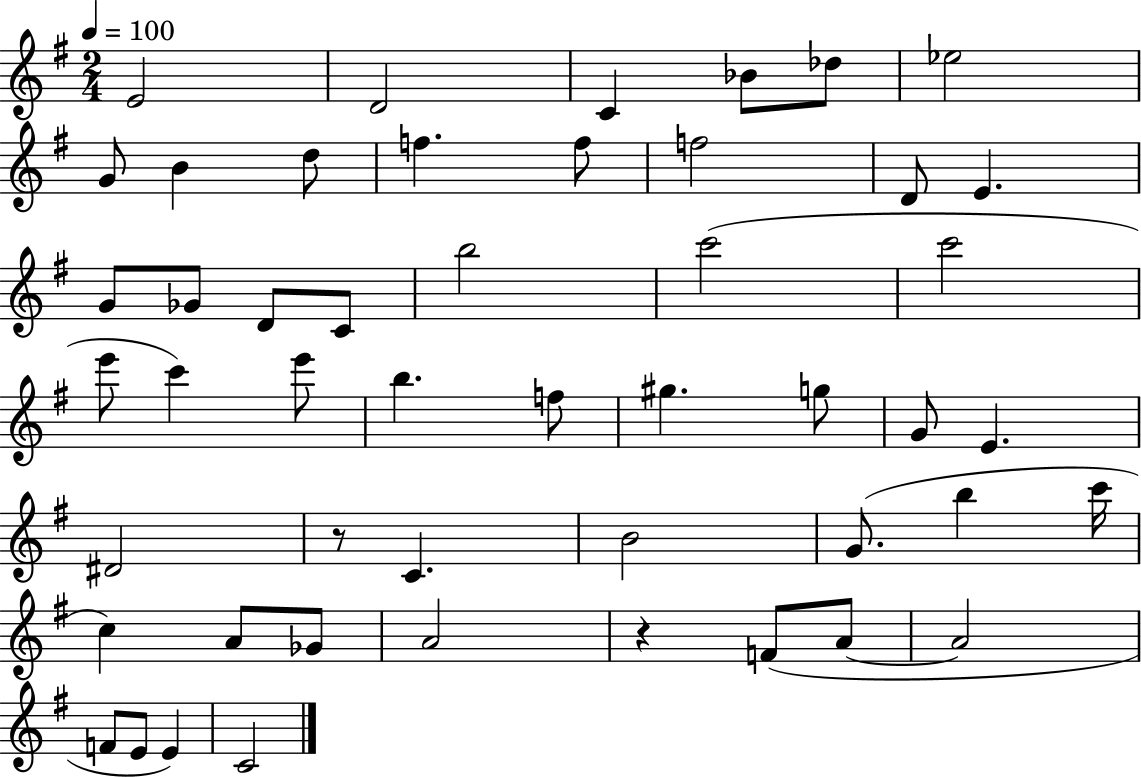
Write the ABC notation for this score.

X:1
T:
M:2/4
L:1/8
Q:1/4=100
K:G
E4 | D4 | C2 _B _d | _e4 |
G B2 d | =f3 =f | =f4 | D E3 |
G _G D C | b4 | (c'4 | c'4 |
e' c'2) e' | b3 =f | ^g3 =g | G E3 |
^D4 | z C3 | B4 | (G3/2 b2 c'/2 |
c2) A _G | A4 | z2 (=F A- | A4 |
=F E E2) | C4 |]